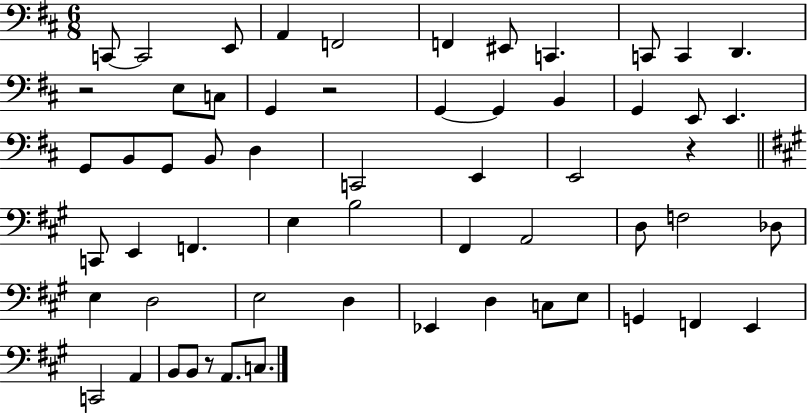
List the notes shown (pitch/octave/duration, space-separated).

C2/e C2/h E2/e A2/q F2/h F2/q E#2/e C2/q. C2/e C2/q D2/q. R/h E3/e C3/e G2/q R/h G2/q G2/q B2/q G2/q E2/e E2/q. G2/e B2/e G2/e B2/e D3/q C2/h E2/q E2/h R/q C2/e E2/q F2/q. E3/q B3/h F#2/q A2/h D3/e F3/h Db3/e E3/q D3/h E3/h D3/q Eb2/q D3/q C3/e E3/e G2/q F2/q E2/q C2/h A2/q B2/e B2/e R/e A2/e. C3/e.